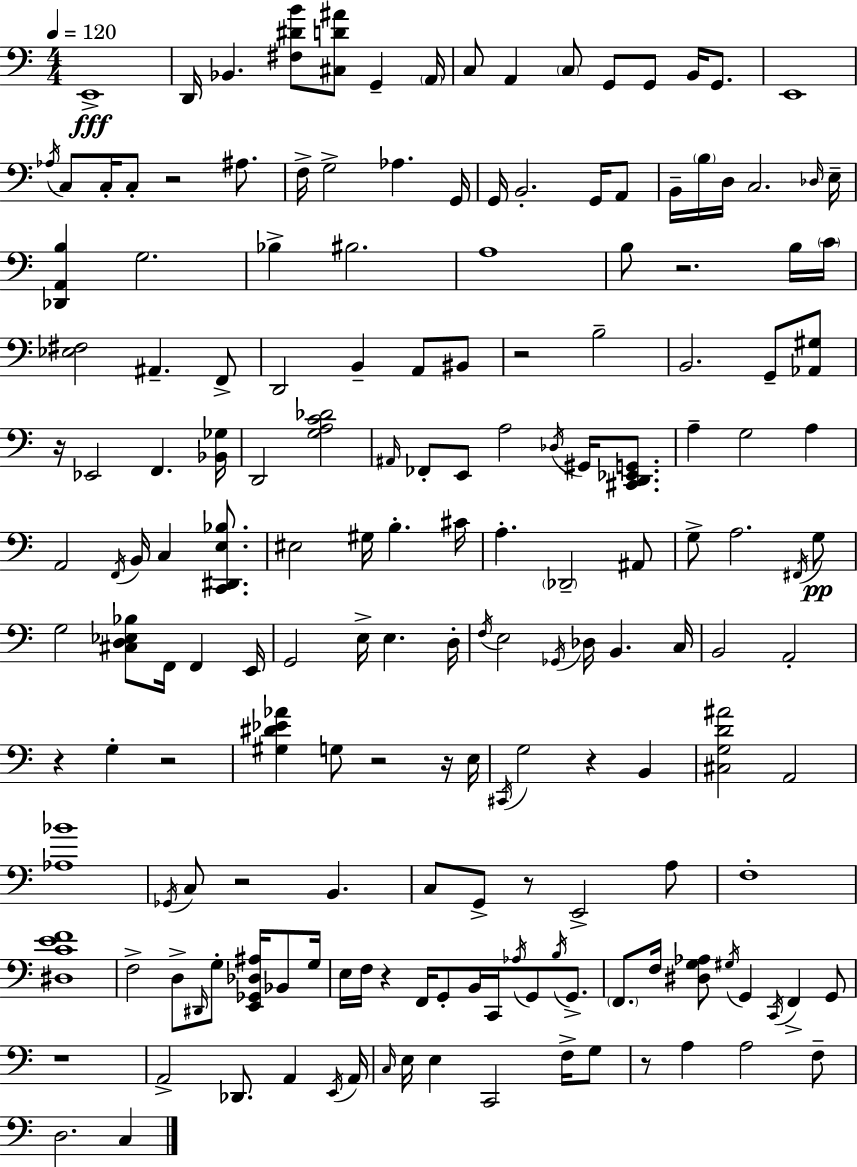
{
  \clef bass
  \numericTimeSignature
  \time 4/4
  \key c \major
  \tempo 4 = 120
  e,1->\fff | d,16 bes,4. <fis dis' b'>8 <cis d' ais'>8 g,4-- \parenthesize a,16 | c8 a,4 \parenthesize c8 g,8 g,8 b,16 g,8. | e,1 | \break \acciaccatura { aes16 } c8 c16-. c8-. r2 ais8. | f16-> g2-> aes4. g,16 | g,16 b,2.-. g,16 a,8 | b,16-- \parenthesize b16 d16 c2. \grace { des16 } e16-- | \break <des, a, b>4 g2. | bes4-> bis2. | a1 | b8 r2. b16 \parenthesize c'16 | \break <ees fis>2 ais,4.-- f,8-> | d,2 b,4-- a,8 bis,8 | r2 b2-- | b,2. g,8-- <aes, gis>8 | \break r16 ees,2 f,4. <bes, ges>16 | d,2 <g a c' des'>2 | \grace { ais,16 } fes,8-. e,8 a2 \acciaccatura { des16 } gis,16 <cis, d, ees, g,>8. | a4-- g2 a4 | \break a,2 \acciaccatura { f,16 } b,16 c4 <c, dis, e bes>8. | eis2 gis16 b4.-. cis'16 | a4.-. \parenthesize des,2-- ais,8 | g8-> a2. \acciaccatura { fis,16 } g8\pp | \break g2 <cis d ees bes>8 f,16 f,4 e,16 | g,2 e16-> e4. d16-. | \acciaccatura { f16 } e2 \acciaccatura { ges,16 } des16 b,4. c16 | b,2 a,2-. | \break r4 g4-. r2 | <gis dis' ees' aes'>4 g8 r2 r16 e16 | \acciaccatura { cis,16 } g2 r4 b,4 | <cis g d' ais'>2 a,2 | \break <aes bes'>1 | \acciaccatura { ges,16 } c8 r2 b,4. | c8 g,8-> r8 e,2-> a8 | f1-. | \break <dis c' e' f'>1 | f2-> d8-> \grace { dis,16 } g8-. <e, ges, des ais>16 bes,8 g16 | e16 f16 r4 f,16 g,8-. b,16 c,16 \acciaccatura { aes16 } g,8 \acciaccatura { b16 } g,8.-> | \parenthesize f,8. f16 <dis g aes>8 \acciaccatura { gis16 } g,4 \acciaccatura { c,16 } f,4-> g,8 | \break r1 | a,2-> des,8. a,4 \acciaccatura { e,16 } a,16 | \grace { c16 } e16 e4 c,2 f16-> g8 | r8 a4 a2 f8-- | \break d2. c4 | \bar "|."
}